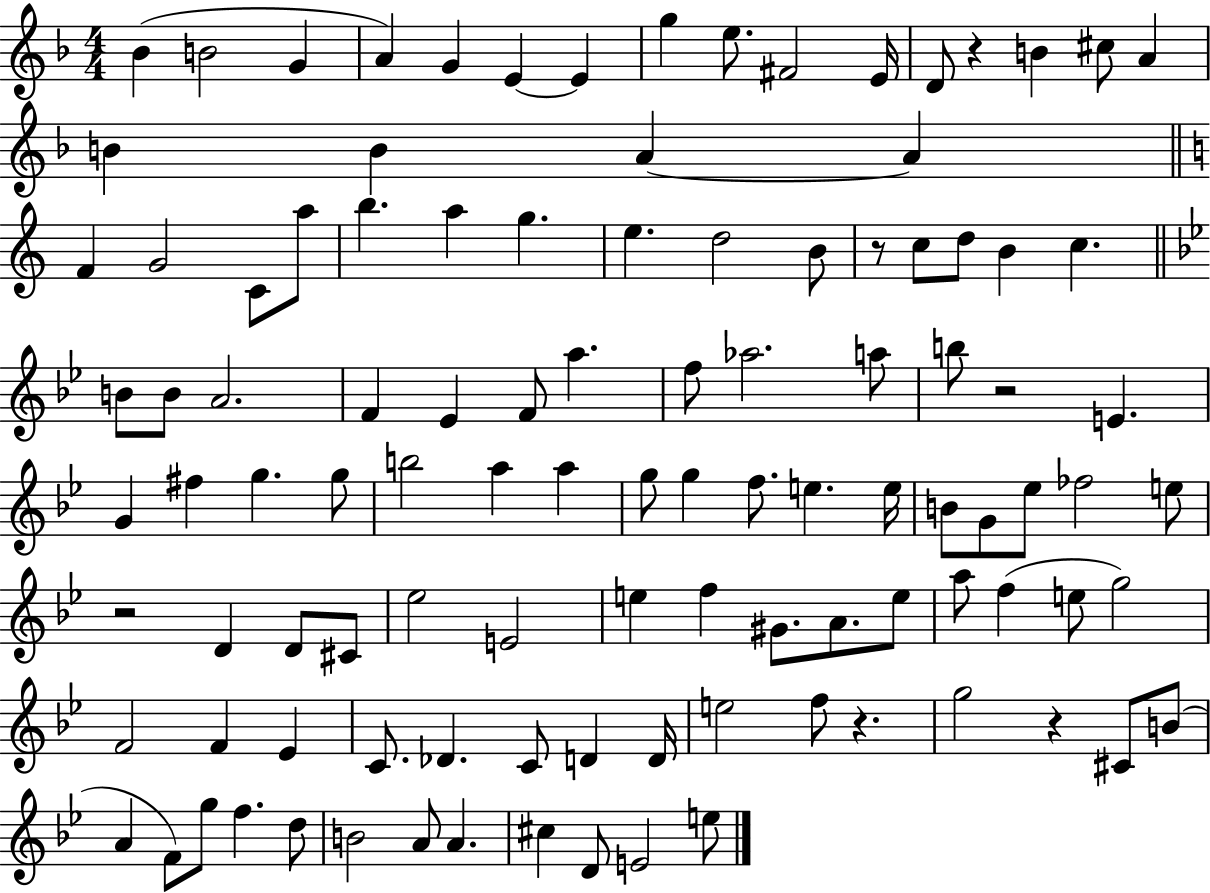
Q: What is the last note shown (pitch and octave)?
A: E5